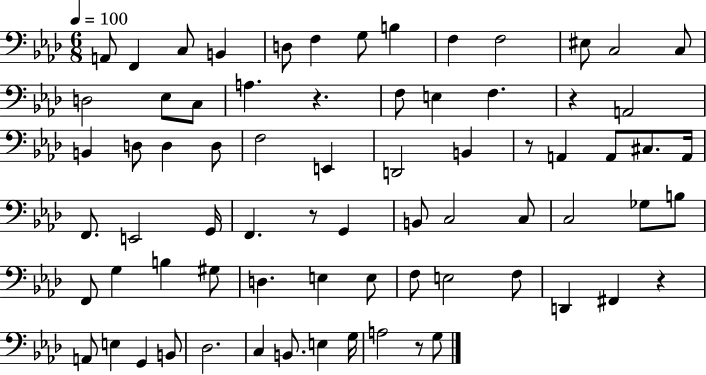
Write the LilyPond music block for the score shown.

{
  \clef bass
  \numericTimeSignature
  \time 6/8
  \key aes \major
  \tempo 4 = 100
  a,8 f,4 c8 b,4 | d8 f4 g8 b4 | f4 f2 | eis8 c2 c8 | \break d2 ees8 c8 | a4. r4. | f8 e4 f4. | r4 a,2 | \break b,4 d8 d4 d8 | f2 e,4 | d,2 b,4 | r8 a,4 a,8 cis8. a,16 | \break f,8. e,2 g,16 | f,4. r8 g,4 | b,8 c2 c8 | c2 ges8 b8 | \break f,8 g4 b4 gis8 | d4. e4 e8 | f8 e2 f8 | d,4 fis,4 r4 | \break a,8 e4 g,4 b,8 | des2. | c4 b,8. e4 g16 | a2 r8 g8 | \break \bar "|."
}